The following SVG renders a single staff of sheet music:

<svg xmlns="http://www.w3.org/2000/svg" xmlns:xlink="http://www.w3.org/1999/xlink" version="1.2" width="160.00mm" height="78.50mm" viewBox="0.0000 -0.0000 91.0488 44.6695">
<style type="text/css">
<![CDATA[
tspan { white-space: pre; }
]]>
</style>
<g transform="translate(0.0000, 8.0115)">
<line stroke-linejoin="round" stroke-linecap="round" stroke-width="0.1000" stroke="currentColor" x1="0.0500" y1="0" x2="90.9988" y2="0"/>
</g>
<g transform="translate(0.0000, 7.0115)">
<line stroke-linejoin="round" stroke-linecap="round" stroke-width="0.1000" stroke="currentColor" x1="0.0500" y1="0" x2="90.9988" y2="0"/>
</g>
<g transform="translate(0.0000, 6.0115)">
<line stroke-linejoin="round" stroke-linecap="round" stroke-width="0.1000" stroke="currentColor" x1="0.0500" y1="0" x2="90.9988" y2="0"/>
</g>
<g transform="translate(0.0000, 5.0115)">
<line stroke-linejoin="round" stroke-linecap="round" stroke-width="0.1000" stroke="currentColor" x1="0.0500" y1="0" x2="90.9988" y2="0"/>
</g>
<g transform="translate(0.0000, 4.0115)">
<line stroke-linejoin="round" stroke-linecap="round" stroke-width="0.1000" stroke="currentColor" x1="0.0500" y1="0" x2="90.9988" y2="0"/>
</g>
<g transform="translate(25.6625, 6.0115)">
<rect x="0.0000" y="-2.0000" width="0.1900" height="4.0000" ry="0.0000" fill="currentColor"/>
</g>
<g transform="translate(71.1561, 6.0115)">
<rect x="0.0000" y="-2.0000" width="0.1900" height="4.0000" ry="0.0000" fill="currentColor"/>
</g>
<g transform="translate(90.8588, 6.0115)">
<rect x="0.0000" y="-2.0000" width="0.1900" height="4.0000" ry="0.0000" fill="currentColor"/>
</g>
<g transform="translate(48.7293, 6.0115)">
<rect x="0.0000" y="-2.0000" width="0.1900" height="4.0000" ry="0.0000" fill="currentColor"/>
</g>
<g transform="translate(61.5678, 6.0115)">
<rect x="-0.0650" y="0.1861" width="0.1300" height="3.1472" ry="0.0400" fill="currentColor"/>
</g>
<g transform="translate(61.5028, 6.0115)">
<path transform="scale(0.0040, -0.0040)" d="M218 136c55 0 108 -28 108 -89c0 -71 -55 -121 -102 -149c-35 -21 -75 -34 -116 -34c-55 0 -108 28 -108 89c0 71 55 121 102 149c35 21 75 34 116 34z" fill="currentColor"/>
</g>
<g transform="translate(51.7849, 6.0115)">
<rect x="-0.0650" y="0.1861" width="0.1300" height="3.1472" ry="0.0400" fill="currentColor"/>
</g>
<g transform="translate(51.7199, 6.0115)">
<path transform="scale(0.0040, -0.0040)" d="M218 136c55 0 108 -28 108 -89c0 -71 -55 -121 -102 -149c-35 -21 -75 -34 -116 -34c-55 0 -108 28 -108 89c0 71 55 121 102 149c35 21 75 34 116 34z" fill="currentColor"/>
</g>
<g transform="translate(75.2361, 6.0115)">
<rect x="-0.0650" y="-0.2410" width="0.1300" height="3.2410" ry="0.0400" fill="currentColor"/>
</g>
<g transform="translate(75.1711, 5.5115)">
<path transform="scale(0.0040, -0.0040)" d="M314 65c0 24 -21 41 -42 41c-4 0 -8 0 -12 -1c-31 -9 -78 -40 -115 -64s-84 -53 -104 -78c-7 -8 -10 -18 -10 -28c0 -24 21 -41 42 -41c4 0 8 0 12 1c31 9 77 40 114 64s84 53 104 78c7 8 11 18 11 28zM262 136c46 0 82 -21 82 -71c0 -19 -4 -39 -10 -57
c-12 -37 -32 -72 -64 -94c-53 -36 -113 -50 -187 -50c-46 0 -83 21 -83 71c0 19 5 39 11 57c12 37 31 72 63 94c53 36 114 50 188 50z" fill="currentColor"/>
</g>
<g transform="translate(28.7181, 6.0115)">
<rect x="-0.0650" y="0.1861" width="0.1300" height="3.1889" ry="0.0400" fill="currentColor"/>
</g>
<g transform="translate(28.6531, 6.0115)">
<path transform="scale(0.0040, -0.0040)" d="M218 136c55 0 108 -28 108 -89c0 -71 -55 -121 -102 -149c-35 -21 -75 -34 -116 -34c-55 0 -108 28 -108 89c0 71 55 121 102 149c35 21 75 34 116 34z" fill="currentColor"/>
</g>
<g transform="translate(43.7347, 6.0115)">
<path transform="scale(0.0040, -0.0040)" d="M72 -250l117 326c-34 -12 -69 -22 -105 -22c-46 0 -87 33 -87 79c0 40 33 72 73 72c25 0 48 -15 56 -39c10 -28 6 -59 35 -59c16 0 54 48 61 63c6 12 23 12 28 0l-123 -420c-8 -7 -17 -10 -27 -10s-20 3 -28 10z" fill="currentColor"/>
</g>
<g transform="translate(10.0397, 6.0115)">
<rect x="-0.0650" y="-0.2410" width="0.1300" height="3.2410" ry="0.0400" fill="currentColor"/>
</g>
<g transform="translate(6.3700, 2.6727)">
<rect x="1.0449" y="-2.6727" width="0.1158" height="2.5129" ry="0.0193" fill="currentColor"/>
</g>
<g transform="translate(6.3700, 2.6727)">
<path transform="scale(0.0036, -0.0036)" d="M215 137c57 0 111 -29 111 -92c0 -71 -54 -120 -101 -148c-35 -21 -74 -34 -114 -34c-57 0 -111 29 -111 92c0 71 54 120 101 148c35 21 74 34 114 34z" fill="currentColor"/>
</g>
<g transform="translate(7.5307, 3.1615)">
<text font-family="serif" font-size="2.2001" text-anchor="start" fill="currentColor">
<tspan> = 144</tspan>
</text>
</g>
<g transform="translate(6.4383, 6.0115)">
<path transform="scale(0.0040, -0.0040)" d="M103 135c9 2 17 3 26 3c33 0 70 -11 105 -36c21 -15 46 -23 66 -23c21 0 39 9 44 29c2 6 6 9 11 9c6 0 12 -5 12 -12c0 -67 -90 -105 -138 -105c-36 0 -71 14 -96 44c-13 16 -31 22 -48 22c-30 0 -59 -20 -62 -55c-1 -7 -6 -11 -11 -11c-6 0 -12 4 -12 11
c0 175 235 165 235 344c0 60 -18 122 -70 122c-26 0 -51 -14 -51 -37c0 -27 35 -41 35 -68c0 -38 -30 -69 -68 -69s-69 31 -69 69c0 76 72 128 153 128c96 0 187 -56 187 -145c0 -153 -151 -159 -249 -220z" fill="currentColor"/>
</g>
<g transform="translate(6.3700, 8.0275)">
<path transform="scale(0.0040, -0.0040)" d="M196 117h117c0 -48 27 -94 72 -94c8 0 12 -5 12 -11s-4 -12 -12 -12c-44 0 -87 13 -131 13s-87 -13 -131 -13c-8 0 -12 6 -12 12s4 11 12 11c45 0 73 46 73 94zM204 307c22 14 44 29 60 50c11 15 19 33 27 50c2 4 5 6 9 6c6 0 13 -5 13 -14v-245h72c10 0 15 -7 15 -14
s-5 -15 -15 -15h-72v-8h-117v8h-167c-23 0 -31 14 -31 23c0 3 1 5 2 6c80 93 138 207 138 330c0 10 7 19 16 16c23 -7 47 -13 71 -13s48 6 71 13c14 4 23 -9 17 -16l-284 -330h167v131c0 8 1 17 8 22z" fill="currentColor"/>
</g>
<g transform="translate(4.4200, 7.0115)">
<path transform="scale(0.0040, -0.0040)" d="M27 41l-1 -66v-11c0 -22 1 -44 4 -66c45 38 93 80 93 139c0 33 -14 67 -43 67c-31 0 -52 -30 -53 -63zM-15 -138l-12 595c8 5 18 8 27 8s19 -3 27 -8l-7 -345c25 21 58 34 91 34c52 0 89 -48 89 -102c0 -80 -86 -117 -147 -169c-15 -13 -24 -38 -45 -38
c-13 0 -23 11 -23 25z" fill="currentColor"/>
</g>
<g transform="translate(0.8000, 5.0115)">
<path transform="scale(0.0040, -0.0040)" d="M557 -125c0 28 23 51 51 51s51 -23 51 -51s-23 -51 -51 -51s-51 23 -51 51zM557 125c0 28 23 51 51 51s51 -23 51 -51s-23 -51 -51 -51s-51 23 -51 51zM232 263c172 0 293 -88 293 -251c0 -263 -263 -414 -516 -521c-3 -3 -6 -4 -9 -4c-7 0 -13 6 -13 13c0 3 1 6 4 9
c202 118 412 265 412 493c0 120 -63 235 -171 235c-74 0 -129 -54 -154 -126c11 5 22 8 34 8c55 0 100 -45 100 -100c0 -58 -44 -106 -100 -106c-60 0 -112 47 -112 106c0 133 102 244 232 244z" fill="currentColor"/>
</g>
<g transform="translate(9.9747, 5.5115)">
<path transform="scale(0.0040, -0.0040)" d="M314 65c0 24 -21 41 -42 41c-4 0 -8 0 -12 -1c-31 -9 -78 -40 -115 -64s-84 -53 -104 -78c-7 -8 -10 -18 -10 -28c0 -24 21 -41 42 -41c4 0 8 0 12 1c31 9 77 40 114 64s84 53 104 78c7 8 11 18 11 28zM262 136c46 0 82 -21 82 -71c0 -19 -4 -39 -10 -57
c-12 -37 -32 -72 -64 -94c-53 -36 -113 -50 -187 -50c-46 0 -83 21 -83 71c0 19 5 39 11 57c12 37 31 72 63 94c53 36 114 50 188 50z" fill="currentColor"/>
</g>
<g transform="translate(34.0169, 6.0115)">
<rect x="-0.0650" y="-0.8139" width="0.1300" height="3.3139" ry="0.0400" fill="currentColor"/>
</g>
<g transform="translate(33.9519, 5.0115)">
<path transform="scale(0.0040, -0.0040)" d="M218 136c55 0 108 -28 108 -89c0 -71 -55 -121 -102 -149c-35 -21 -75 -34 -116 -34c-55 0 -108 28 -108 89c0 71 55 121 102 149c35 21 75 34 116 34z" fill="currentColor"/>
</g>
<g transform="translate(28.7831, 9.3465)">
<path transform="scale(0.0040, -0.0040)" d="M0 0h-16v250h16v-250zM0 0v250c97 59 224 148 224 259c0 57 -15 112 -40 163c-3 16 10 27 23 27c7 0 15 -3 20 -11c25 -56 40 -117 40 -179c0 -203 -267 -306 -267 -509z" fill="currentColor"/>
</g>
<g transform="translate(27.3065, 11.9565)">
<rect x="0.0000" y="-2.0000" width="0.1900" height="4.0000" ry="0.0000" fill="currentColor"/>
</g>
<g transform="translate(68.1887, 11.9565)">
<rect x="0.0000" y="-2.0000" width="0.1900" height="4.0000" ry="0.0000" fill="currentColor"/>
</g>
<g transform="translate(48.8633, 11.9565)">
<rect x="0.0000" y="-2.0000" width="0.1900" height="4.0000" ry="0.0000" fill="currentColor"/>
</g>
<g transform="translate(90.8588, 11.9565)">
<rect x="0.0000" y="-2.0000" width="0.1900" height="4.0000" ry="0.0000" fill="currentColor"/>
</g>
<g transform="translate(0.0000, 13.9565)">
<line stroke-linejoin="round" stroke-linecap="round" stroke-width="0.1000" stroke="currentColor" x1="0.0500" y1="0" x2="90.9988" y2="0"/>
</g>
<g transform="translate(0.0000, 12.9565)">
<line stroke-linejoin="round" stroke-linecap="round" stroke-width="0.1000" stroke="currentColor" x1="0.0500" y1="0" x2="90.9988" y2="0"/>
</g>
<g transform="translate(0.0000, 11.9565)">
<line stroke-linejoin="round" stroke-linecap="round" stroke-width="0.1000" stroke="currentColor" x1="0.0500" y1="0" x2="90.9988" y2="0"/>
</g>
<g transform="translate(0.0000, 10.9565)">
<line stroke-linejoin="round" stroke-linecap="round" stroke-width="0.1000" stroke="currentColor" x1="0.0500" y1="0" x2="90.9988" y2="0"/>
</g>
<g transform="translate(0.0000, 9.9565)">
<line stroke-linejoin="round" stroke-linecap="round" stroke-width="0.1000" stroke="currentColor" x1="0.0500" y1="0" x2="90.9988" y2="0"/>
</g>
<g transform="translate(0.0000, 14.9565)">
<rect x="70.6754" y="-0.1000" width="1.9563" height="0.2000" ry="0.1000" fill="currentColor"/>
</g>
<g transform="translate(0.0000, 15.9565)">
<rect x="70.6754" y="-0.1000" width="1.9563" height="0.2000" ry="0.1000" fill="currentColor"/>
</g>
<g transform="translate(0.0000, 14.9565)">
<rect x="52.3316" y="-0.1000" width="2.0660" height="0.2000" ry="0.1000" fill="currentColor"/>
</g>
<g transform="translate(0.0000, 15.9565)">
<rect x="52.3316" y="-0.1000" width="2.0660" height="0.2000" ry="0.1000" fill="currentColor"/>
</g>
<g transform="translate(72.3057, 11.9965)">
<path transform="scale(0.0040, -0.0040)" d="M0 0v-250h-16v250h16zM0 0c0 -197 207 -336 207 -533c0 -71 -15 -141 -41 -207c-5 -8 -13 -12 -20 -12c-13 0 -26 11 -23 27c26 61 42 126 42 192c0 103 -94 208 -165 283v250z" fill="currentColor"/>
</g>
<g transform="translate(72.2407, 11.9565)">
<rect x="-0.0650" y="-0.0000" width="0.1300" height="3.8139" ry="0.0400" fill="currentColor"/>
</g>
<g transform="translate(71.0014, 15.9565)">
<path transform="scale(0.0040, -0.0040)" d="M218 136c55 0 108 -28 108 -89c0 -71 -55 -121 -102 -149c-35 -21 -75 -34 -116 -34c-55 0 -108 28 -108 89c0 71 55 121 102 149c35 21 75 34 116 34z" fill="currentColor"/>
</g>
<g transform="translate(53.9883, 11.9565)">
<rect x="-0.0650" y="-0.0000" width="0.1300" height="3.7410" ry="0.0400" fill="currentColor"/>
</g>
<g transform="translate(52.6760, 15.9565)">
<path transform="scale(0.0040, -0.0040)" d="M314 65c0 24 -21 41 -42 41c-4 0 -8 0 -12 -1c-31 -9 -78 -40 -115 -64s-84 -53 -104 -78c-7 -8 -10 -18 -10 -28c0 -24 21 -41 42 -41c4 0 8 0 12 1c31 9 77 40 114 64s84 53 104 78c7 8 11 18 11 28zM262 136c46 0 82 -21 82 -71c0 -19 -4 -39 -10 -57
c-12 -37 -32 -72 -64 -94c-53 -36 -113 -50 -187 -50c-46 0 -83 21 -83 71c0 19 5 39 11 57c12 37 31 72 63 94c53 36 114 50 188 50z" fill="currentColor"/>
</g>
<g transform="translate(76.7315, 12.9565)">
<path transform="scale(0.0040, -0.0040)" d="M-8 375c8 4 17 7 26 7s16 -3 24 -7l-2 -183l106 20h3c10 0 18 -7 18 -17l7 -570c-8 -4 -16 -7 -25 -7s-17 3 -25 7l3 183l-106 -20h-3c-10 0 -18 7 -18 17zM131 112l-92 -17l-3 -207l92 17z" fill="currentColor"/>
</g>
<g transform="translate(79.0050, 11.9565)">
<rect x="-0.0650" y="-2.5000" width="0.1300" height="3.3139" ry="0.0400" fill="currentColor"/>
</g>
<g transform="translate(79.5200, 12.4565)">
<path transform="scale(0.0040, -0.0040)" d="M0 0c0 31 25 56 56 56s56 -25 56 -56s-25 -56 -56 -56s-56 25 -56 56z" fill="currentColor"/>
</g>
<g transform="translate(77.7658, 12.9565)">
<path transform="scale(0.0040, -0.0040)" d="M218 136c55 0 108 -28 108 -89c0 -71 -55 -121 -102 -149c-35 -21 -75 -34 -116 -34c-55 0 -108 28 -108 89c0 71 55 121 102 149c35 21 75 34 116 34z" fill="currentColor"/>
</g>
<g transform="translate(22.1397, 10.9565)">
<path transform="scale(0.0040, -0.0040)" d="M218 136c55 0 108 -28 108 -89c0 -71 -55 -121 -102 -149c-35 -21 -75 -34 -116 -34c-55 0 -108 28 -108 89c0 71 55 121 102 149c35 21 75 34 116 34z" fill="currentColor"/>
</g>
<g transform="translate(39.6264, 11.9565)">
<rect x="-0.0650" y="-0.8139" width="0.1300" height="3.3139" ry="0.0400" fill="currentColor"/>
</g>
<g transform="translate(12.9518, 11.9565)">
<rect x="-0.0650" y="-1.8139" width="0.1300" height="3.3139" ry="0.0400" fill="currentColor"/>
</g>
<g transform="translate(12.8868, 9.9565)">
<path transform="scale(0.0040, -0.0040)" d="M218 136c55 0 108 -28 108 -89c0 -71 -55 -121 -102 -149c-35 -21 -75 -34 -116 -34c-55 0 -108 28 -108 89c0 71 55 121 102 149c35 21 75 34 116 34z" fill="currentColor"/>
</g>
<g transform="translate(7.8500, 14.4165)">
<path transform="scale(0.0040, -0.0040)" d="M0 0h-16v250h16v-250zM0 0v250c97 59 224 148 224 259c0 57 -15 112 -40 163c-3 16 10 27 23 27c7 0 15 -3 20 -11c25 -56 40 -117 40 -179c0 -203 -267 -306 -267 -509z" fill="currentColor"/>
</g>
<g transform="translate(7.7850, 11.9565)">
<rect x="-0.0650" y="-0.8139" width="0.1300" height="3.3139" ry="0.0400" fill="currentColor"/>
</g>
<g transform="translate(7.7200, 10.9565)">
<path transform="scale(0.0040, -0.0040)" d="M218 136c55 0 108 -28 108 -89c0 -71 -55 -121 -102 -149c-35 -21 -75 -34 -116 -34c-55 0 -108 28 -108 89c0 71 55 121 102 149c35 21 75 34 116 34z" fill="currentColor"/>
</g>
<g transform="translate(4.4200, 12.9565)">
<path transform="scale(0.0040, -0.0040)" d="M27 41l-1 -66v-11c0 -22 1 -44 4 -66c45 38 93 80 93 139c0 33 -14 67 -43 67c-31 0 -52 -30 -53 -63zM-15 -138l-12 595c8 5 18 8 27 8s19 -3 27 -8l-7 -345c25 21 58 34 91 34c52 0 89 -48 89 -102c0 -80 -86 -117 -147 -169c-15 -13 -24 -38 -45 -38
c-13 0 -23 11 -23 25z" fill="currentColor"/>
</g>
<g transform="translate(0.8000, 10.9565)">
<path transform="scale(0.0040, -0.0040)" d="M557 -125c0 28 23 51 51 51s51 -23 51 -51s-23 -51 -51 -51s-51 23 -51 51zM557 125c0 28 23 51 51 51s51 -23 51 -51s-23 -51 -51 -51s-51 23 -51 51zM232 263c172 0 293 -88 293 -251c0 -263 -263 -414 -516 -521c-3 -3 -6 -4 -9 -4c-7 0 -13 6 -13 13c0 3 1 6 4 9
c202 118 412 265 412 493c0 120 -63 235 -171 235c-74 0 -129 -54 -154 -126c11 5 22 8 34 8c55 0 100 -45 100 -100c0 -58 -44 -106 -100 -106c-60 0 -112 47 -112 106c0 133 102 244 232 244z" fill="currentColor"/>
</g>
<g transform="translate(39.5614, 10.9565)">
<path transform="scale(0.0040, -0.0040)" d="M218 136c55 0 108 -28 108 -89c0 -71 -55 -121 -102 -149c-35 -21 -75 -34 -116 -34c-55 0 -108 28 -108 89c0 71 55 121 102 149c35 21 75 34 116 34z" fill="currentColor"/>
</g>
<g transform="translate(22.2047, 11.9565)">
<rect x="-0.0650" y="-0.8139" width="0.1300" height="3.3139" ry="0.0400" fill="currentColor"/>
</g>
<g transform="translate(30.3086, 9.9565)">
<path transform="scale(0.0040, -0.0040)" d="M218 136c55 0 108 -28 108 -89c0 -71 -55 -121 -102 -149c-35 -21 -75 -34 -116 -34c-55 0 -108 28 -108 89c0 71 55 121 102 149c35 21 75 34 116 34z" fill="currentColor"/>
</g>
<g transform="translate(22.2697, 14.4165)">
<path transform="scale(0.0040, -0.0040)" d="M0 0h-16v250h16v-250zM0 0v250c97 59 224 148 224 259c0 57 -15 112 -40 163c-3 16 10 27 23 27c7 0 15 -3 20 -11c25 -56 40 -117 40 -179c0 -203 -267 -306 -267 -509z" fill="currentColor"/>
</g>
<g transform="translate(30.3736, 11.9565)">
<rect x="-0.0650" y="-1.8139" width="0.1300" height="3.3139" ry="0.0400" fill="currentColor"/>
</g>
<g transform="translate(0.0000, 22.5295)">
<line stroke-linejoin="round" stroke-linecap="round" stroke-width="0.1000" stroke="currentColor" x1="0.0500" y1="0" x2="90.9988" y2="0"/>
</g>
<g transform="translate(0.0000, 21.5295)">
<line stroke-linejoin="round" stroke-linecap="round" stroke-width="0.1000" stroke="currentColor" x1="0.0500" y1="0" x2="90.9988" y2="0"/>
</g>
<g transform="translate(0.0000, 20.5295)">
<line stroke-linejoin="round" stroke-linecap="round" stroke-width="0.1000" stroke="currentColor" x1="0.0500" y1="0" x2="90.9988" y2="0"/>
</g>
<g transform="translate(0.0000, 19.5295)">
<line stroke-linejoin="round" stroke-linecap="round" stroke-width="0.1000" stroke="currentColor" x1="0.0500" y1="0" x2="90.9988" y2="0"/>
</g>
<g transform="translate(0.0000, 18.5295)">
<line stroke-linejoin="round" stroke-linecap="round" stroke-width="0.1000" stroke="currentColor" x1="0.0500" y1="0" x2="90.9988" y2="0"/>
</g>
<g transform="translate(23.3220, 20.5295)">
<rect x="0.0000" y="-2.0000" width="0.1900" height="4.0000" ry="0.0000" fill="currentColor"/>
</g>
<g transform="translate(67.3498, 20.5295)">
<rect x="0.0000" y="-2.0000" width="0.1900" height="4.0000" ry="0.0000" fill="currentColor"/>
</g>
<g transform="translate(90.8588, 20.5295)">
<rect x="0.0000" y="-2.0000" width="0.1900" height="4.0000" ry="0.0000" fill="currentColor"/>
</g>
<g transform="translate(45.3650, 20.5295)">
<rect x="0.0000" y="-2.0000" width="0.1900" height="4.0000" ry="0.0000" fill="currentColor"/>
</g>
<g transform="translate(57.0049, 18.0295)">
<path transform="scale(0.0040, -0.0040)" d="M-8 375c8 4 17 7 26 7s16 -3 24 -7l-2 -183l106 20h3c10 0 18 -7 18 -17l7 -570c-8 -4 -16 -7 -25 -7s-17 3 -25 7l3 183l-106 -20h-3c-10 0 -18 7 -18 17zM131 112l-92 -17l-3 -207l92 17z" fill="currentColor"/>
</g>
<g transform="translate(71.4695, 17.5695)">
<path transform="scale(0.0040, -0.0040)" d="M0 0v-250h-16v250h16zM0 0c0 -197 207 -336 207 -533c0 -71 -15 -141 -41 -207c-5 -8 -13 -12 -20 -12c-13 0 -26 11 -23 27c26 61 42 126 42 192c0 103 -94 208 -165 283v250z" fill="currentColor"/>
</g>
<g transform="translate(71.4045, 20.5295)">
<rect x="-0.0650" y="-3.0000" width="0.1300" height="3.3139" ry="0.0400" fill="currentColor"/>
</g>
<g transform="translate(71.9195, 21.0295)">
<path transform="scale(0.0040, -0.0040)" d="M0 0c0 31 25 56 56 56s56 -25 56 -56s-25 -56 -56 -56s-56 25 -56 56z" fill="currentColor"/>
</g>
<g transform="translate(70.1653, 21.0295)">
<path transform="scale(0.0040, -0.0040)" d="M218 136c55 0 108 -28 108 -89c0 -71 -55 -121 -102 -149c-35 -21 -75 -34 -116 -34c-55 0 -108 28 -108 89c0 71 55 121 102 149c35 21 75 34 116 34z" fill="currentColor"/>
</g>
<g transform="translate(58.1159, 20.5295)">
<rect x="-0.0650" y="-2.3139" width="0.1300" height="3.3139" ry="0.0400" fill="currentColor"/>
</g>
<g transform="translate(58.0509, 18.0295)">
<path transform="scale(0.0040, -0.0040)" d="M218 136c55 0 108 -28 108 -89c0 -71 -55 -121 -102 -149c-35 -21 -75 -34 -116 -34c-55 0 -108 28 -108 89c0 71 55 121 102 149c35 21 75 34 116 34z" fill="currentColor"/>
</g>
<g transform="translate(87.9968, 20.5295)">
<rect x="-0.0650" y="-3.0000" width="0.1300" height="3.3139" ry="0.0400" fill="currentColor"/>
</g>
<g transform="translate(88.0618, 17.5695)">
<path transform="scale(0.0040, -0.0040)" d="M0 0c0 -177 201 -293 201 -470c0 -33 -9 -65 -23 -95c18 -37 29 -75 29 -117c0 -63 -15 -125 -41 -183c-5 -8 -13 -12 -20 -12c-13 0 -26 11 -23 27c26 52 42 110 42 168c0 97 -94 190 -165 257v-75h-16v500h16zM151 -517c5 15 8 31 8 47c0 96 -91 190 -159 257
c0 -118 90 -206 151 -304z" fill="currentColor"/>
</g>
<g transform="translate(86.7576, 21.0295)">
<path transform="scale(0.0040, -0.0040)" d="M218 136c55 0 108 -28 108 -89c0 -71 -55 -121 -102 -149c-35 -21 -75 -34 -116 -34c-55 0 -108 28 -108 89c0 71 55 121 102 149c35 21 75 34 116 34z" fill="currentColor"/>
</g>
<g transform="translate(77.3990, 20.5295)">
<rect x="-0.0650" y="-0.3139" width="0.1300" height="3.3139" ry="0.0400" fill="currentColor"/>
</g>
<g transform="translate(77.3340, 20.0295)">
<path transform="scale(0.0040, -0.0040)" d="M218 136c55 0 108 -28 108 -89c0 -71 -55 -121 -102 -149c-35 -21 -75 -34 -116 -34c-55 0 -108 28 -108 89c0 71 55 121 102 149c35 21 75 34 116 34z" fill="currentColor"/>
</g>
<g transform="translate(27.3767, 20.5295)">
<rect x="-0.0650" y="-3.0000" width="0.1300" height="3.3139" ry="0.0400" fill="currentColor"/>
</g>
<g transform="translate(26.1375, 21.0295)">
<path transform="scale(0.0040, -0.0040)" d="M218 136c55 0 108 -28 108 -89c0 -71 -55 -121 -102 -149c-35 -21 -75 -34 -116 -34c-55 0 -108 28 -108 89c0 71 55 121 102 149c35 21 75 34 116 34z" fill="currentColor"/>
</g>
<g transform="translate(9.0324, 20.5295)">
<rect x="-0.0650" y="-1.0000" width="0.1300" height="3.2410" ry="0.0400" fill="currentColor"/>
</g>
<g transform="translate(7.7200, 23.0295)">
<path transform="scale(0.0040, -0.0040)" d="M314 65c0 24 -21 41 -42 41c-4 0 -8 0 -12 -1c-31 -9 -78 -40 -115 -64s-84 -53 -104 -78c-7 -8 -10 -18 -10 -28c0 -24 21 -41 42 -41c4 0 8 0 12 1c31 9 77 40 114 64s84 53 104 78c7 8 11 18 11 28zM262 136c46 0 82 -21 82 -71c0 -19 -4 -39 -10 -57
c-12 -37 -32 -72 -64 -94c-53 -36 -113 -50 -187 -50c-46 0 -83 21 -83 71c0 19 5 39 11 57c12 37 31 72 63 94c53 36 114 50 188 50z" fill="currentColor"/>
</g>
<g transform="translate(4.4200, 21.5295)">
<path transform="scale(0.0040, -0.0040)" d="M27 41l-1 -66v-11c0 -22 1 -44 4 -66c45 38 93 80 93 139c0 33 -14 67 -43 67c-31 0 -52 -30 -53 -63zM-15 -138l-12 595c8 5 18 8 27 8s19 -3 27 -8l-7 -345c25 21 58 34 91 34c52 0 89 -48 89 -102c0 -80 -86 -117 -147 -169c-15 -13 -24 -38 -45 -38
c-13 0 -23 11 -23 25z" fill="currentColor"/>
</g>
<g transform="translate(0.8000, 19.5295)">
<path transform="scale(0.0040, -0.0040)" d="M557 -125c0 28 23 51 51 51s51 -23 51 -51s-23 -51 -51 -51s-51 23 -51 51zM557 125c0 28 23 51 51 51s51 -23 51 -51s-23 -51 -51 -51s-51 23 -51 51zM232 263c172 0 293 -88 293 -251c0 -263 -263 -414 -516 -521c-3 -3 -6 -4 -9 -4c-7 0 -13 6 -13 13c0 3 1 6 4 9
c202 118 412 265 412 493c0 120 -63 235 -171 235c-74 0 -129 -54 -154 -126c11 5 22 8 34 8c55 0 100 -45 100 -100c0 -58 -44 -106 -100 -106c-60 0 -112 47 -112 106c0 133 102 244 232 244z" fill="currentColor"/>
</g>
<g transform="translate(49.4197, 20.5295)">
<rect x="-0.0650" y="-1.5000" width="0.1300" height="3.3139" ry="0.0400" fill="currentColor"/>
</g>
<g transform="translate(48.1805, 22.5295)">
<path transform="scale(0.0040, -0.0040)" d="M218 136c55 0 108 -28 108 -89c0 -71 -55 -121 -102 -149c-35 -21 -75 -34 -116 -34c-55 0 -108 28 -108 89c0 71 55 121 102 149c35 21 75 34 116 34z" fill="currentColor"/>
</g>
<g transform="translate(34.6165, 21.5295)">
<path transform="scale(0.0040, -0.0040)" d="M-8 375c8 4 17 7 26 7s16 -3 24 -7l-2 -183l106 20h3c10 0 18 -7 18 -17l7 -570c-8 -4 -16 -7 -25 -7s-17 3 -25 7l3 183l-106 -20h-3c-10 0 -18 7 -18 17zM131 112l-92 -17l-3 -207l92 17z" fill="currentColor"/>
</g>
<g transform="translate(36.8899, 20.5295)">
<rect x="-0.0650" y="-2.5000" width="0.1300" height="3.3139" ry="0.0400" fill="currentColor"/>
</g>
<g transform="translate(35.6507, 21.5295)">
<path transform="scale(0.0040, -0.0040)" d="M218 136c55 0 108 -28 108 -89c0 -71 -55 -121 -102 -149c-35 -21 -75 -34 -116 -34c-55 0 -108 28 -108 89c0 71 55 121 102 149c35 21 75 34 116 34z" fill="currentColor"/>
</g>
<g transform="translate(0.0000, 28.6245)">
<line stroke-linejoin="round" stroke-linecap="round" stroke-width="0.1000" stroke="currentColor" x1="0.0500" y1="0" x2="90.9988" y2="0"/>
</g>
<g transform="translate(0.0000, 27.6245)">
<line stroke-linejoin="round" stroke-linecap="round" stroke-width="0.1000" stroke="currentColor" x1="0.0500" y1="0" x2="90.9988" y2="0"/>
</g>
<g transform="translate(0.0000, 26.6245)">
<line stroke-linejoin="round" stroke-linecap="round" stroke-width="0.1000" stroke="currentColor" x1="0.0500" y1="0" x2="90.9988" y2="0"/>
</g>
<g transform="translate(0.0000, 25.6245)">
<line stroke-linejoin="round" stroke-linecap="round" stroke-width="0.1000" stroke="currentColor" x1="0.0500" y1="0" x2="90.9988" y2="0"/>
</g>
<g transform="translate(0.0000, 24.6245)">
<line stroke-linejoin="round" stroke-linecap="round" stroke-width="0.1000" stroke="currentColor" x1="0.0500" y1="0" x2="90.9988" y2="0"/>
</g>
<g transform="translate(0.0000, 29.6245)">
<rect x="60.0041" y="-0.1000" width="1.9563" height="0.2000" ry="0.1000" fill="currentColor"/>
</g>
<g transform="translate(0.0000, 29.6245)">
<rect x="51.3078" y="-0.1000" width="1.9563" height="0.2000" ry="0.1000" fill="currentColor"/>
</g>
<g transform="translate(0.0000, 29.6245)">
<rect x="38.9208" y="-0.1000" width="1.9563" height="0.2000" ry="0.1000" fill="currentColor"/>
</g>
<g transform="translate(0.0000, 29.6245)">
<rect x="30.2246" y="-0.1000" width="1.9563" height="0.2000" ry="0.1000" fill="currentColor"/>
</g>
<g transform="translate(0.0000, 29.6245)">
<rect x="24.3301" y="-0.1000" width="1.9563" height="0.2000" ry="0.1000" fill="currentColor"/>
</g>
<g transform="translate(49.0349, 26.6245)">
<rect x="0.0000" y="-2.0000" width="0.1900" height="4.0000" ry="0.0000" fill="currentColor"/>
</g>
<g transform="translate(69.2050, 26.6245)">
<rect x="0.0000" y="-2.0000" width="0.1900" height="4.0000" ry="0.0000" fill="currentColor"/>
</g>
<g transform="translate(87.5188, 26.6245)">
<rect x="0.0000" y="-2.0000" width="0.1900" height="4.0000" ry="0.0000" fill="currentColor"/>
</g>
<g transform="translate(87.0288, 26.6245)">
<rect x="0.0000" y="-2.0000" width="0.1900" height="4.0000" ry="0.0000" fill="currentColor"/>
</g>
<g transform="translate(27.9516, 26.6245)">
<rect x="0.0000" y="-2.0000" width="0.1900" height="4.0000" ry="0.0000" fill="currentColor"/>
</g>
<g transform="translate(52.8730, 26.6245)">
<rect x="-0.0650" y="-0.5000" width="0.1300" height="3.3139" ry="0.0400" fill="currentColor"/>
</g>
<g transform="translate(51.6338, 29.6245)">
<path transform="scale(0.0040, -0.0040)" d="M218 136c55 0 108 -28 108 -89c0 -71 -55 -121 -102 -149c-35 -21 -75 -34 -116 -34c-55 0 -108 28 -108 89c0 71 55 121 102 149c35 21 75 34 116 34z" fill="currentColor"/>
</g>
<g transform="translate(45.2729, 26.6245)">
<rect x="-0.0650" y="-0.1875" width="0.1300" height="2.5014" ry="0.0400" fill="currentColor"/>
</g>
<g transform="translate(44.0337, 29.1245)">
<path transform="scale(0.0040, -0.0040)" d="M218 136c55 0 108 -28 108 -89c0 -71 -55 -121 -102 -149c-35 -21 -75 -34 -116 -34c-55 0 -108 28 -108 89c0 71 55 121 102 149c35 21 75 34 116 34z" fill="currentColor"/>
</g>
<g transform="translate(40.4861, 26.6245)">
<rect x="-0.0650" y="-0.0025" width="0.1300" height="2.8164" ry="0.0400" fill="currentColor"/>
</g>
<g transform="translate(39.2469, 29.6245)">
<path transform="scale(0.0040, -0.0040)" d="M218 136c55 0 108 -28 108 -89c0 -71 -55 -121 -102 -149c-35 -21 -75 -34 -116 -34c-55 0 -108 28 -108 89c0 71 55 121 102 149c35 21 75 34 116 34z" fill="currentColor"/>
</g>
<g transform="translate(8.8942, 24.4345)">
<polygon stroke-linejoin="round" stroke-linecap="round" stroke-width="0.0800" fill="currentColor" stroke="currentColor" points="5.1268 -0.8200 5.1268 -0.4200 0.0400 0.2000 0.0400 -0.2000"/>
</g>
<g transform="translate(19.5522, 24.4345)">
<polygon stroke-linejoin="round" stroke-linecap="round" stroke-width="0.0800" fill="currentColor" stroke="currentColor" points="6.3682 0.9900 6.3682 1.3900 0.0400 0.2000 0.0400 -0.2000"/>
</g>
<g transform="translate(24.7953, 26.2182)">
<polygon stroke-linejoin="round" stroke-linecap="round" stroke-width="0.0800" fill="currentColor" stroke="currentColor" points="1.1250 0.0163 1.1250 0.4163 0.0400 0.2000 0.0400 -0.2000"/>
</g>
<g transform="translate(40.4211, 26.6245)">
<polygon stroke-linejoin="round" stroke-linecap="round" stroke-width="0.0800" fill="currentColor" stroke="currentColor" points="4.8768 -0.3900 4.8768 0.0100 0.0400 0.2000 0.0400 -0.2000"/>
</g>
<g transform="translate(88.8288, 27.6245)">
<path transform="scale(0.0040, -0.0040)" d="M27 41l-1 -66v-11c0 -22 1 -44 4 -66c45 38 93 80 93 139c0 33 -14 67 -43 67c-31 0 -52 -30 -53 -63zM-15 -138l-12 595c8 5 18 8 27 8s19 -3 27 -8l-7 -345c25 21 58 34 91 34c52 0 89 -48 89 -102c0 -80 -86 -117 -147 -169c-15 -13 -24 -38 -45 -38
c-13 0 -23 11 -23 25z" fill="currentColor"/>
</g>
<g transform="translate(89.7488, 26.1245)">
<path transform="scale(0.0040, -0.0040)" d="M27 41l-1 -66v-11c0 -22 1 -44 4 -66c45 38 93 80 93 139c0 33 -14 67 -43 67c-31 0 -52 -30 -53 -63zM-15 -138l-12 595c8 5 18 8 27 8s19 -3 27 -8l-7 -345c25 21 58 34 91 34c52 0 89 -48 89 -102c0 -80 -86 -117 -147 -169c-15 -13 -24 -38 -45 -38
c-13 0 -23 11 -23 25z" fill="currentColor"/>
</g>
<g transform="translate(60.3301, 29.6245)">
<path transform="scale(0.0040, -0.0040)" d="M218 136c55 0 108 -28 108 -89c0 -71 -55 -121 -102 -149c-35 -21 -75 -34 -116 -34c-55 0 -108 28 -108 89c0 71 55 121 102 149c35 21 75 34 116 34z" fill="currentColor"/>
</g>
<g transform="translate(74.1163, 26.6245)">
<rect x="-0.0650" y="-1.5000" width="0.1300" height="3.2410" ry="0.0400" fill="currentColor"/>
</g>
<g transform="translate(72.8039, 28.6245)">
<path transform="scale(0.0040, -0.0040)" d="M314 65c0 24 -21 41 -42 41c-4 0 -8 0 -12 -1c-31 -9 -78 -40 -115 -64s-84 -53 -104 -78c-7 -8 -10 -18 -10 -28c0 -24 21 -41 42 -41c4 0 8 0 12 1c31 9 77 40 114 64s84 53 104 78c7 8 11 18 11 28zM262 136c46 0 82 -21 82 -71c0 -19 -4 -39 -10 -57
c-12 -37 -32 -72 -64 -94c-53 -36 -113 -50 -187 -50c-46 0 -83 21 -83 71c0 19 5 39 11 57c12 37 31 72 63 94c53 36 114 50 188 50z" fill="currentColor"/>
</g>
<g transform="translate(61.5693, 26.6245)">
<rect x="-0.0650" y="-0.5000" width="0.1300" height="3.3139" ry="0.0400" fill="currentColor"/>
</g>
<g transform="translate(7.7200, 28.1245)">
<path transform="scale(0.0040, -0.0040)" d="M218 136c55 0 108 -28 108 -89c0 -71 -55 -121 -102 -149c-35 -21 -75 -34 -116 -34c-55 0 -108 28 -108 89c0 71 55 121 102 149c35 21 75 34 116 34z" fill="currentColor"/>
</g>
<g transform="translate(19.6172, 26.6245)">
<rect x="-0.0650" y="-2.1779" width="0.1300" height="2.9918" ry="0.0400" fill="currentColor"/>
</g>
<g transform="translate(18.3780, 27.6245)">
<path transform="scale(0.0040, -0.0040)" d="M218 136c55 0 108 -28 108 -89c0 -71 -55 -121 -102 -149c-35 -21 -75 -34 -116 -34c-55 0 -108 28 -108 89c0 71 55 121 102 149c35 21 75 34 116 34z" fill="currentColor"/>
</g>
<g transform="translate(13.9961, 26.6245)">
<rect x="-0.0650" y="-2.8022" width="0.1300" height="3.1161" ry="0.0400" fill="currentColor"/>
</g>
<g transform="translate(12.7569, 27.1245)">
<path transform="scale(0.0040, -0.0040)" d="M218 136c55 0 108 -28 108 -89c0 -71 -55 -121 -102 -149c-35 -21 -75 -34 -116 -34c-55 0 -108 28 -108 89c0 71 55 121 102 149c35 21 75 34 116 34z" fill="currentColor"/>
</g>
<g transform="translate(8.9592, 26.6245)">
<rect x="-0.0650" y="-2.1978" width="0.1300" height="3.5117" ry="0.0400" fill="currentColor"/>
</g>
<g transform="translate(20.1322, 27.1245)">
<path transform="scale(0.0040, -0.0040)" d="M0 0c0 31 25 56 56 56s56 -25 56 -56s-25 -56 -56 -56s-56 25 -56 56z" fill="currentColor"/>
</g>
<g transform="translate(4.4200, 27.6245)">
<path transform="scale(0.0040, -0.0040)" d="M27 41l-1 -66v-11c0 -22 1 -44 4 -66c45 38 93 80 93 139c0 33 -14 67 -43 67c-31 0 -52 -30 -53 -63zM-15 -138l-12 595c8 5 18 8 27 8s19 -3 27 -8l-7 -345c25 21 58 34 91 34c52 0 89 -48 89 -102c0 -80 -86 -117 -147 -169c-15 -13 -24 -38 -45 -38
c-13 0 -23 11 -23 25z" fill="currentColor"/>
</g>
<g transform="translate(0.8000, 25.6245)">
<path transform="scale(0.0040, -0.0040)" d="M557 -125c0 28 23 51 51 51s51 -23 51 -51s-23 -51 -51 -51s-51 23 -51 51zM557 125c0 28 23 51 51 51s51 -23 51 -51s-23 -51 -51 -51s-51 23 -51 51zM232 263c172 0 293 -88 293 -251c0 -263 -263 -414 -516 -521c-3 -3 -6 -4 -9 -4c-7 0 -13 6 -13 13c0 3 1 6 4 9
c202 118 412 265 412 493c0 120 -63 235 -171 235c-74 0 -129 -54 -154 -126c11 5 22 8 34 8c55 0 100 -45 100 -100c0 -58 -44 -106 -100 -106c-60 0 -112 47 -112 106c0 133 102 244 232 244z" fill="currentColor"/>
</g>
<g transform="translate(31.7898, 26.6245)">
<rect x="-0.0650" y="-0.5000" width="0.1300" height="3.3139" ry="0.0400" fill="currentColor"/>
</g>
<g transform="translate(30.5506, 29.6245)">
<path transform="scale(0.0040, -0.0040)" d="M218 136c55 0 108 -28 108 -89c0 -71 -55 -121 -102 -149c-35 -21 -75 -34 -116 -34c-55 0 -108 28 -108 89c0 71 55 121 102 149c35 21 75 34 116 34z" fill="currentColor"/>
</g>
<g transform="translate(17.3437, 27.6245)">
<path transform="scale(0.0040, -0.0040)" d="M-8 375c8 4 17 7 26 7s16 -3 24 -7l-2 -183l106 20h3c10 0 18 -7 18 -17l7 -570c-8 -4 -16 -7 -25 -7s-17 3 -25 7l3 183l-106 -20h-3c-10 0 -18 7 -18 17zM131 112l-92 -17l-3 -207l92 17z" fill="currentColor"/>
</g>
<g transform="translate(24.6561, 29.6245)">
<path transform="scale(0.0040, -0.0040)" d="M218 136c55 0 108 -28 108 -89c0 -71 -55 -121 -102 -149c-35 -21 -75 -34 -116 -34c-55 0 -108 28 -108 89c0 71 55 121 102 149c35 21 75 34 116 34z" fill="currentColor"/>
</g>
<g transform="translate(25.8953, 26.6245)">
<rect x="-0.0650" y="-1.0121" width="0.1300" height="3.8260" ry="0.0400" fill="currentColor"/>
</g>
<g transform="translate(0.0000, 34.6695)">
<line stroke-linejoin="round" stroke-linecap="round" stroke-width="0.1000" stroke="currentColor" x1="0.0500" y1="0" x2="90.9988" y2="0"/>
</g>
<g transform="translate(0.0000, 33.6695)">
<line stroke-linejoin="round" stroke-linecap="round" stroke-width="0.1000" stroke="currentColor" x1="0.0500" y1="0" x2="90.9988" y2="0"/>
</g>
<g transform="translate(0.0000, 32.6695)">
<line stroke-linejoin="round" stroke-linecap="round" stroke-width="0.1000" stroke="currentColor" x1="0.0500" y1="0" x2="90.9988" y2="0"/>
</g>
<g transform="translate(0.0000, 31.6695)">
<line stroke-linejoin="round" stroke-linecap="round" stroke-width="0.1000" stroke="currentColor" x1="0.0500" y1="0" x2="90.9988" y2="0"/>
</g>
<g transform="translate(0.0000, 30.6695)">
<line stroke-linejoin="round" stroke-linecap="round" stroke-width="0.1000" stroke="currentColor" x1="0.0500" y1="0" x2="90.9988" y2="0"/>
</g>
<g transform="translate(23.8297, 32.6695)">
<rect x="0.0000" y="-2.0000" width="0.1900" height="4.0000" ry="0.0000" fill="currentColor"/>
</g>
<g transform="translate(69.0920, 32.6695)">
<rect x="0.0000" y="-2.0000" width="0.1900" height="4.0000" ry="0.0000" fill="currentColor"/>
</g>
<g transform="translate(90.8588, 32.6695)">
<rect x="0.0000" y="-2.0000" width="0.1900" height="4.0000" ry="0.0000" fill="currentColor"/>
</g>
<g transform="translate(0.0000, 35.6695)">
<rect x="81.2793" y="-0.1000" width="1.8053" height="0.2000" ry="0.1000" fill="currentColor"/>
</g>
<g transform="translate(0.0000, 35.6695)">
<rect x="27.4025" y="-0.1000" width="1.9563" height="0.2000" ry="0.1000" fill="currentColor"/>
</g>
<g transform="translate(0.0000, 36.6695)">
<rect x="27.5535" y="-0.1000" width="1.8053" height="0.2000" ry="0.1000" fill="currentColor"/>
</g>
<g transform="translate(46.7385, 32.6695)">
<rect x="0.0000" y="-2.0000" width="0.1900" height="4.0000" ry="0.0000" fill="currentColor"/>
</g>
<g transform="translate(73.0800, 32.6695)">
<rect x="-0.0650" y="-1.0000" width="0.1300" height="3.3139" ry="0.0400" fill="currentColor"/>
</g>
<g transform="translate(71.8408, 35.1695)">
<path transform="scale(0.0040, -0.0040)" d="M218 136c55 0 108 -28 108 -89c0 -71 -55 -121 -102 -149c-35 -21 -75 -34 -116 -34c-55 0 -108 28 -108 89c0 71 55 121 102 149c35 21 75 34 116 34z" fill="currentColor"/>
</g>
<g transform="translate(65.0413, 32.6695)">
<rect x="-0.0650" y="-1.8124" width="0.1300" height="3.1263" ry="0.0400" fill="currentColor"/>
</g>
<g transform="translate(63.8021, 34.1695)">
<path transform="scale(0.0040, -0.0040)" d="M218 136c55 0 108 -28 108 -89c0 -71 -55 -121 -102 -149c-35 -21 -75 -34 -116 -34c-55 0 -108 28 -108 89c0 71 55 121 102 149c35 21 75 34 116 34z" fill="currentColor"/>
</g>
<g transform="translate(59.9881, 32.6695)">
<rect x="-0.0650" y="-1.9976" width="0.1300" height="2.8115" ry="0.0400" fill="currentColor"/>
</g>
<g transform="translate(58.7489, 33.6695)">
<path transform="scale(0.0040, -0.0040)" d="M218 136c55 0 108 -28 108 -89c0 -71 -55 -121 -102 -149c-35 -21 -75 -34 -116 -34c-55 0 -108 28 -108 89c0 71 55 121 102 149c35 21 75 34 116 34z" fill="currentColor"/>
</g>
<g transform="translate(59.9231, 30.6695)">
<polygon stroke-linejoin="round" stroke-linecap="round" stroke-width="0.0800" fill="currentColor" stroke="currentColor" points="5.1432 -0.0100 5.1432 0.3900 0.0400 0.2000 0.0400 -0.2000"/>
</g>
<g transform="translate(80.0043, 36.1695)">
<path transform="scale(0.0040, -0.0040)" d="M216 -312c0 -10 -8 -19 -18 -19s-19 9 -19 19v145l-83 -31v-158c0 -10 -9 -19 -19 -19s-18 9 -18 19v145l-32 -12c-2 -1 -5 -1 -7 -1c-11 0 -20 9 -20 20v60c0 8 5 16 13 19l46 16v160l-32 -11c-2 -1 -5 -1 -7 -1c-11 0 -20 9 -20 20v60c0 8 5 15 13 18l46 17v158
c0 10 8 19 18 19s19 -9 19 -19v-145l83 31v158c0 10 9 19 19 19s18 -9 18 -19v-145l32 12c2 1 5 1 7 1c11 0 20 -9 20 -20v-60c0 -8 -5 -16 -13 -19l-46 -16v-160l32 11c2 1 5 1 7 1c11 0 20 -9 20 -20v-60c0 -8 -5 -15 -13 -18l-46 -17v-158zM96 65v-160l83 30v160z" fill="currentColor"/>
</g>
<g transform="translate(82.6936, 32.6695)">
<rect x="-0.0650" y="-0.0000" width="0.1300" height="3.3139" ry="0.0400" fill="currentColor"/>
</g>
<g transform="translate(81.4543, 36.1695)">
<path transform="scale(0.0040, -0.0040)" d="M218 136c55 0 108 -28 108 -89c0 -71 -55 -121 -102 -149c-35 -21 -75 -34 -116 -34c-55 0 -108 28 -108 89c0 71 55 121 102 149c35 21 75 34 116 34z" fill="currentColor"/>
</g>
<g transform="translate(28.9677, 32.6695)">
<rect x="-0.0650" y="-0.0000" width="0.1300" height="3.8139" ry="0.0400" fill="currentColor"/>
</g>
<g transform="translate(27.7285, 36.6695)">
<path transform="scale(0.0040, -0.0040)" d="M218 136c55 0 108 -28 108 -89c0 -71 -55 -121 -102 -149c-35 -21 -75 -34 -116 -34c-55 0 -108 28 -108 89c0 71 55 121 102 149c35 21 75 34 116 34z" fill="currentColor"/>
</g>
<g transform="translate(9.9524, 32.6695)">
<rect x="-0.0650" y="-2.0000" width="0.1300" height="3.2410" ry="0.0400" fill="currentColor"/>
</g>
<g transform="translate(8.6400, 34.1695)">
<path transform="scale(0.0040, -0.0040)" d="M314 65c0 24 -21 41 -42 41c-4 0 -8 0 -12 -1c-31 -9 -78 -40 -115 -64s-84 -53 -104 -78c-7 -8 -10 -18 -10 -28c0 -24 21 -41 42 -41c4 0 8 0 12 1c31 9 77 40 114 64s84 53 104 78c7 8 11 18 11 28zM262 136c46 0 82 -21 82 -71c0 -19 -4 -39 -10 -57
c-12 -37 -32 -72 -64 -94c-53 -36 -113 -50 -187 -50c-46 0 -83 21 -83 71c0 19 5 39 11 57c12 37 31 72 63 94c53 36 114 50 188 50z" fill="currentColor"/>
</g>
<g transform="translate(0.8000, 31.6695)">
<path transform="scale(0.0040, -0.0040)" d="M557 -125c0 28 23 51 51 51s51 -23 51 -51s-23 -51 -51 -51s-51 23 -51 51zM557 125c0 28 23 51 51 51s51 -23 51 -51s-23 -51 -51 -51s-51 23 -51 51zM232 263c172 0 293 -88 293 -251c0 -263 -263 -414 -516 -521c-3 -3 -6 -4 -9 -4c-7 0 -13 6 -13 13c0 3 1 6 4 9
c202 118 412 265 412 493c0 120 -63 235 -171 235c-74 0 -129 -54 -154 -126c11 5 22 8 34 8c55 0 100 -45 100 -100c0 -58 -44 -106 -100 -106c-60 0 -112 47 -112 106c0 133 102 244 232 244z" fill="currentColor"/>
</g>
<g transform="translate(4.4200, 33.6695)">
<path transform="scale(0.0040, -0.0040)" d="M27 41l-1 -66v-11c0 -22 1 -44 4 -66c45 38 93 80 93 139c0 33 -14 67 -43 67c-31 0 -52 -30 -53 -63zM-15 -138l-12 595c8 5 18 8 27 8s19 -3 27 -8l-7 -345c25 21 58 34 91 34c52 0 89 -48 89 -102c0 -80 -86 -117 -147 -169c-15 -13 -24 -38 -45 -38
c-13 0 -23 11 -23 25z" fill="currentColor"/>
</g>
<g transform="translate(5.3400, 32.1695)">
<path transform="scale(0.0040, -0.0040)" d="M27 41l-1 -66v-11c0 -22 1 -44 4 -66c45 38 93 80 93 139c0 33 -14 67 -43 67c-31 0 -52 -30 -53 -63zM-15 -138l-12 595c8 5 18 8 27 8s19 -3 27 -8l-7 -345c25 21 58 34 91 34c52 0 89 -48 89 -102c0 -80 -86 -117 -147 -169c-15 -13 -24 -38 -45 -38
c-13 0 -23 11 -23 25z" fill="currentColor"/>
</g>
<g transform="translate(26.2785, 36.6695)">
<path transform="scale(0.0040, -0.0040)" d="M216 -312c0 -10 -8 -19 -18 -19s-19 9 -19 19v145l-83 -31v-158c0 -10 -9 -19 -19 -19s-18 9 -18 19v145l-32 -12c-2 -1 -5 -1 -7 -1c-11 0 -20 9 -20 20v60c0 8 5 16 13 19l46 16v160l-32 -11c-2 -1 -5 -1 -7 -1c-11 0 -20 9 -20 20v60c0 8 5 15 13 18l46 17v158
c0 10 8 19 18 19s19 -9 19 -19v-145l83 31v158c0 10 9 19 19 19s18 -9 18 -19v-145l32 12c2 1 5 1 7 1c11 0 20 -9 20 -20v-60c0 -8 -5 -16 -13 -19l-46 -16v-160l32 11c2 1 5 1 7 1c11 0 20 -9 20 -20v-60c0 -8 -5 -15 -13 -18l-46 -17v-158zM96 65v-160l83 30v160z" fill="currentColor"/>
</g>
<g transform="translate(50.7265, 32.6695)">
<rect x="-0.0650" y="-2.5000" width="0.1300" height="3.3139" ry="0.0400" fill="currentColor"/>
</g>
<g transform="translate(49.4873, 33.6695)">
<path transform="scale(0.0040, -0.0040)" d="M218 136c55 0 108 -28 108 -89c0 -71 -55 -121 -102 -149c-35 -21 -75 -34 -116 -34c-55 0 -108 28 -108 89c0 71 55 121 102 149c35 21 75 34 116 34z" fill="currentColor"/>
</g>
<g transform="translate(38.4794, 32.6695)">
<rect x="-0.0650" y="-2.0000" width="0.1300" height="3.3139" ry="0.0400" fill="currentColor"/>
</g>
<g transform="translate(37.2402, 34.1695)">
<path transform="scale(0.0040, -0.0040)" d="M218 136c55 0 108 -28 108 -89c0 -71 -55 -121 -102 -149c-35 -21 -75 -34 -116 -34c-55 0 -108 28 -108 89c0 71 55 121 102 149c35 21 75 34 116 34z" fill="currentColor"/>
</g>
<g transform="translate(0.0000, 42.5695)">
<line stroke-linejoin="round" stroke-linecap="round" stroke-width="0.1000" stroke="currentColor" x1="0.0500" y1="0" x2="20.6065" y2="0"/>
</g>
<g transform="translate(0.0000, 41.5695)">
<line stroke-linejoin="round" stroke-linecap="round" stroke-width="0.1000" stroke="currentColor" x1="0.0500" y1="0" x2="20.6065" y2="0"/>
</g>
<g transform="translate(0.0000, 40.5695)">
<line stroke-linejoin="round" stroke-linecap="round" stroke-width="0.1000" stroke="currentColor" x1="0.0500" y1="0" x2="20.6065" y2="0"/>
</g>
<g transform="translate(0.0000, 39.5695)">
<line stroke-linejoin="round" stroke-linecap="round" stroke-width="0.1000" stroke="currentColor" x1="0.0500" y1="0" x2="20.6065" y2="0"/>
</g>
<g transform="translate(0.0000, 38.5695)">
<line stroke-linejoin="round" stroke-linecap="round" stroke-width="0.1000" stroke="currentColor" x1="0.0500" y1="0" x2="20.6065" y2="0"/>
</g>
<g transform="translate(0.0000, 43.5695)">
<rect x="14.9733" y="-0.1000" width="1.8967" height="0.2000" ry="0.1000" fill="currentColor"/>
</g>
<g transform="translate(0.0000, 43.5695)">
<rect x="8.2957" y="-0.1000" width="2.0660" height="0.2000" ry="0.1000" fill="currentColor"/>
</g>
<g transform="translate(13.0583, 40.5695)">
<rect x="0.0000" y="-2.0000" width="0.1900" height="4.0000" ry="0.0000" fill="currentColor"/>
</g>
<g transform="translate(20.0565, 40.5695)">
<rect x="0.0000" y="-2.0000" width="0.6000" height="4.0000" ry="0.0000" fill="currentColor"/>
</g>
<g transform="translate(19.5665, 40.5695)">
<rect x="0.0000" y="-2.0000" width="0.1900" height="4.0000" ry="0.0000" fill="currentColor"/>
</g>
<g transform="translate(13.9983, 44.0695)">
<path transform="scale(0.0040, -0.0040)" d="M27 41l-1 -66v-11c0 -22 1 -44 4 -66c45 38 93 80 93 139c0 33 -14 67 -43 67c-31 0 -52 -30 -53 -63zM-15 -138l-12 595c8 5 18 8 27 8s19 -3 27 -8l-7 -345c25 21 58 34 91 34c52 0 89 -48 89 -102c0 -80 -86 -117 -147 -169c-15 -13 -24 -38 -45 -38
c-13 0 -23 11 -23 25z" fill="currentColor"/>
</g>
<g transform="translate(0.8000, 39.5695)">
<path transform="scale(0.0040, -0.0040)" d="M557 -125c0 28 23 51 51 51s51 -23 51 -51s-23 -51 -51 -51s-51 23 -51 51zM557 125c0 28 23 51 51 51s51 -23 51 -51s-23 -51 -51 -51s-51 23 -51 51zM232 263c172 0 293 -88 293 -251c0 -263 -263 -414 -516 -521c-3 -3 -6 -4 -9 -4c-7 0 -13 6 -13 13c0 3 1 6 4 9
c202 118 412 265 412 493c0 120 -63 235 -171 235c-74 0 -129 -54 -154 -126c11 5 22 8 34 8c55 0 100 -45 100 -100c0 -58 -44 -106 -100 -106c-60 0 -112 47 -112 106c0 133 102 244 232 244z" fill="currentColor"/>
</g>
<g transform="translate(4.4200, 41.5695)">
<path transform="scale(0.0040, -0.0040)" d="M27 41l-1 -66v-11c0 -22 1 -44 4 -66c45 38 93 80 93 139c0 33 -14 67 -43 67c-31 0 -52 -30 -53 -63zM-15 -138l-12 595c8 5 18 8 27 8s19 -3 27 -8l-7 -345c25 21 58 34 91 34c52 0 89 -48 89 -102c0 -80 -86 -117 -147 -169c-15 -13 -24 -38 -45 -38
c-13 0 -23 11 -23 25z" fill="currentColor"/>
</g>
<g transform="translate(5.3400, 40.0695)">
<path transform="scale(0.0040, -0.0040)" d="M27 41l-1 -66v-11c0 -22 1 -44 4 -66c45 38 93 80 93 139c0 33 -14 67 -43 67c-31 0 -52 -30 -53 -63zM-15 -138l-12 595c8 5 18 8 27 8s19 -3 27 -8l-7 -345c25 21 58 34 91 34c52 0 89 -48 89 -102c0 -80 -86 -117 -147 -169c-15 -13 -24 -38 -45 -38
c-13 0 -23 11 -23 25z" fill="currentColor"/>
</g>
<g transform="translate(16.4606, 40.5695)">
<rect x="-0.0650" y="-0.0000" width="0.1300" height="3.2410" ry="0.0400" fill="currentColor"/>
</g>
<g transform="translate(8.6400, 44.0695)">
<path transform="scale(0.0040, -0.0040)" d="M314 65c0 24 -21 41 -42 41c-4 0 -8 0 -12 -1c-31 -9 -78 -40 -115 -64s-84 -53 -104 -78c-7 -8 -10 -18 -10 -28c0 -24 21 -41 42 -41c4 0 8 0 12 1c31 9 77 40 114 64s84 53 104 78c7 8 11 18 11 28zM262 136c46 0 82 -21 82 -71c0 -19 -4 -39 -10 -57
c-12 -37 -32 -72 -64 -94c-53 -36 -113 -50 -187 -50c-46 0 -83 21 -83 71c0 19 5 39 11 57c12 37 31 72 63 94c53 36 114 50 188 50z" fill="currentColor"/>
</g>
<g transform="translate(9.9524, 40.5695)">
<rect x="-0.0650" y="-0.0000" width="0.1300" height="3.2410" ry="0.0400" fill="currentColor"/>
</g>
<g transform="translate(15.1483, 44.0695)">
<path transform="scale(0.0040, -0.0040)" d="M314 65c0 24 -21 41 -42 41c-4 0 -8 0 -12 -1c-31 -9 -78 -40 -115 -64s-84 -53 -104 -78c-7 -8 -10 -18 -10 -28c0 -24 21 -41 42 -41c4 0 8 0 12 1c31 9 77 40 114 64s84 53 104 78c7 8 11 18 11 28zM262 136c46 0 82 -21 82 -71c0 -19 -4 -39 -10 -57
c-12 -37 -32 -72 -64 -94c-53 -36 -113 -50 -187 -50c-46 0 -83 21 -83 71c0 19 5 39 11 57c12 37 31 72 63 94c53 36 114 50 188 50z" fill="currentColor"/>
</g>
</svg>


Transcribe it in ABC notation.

X:1
T:
M:2/4
L:1/8
Q:1/4=144
K:F clef=bass
E,4 | D, F,2 z | D,2 D,2 | E,4 |
F, A,2 F, | A,2 F,2 | C,,4 | C,, =B,,3 |
F,,4 | C,2 =B,,2 | G,,2 =B,2 | C,3/2 E,2 C,/2 |
A,, C, =B,,3/2 E,,/2 | E,,2 E,, F,, | E,,2 E,,2 | G,,4 ||
K:Bb clef=bass
A,,4 | ^C,,2 A,,2 | B,,2 B,, A,, | F,,2 ^D,,2 |
D,,4 | _D,,4 |]